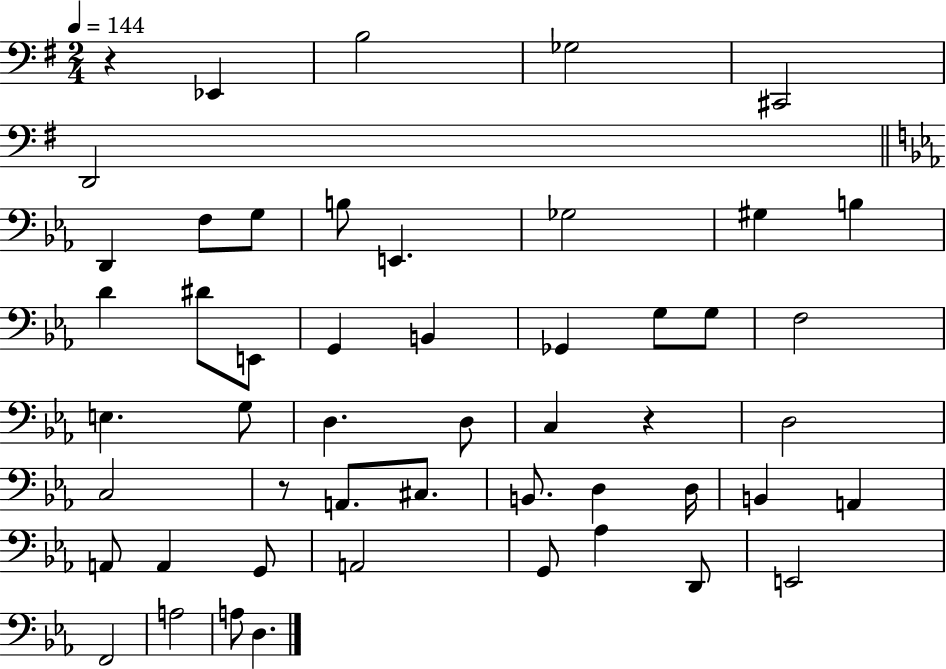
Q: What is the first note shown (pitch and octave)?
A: Eb2